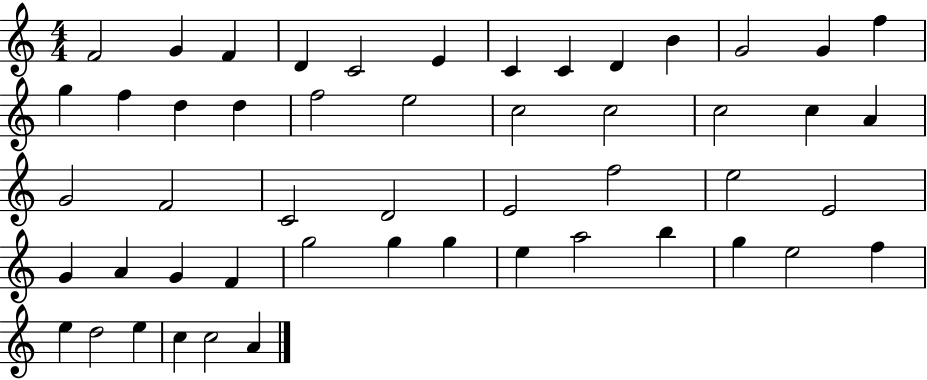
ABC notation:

X:1
T:
M:4/4
L:1/8
K:C
F4 G2 F2 | D2 C4 E2 | C2 C2 D2 B2 | G4 G2 f2 |
g2 f2 d2 d2 | f4 e4 | c4 c4 | c4 c2 A2 |
G4 F4 | C4 D4 | E4 f4 | e4 E4 |
G2 A2 G2 F2 | g4 g2 g2 | e2 a4 b2 | g2 e4 f2 |
e2 d4 e2 | c2 c4 A2 |]